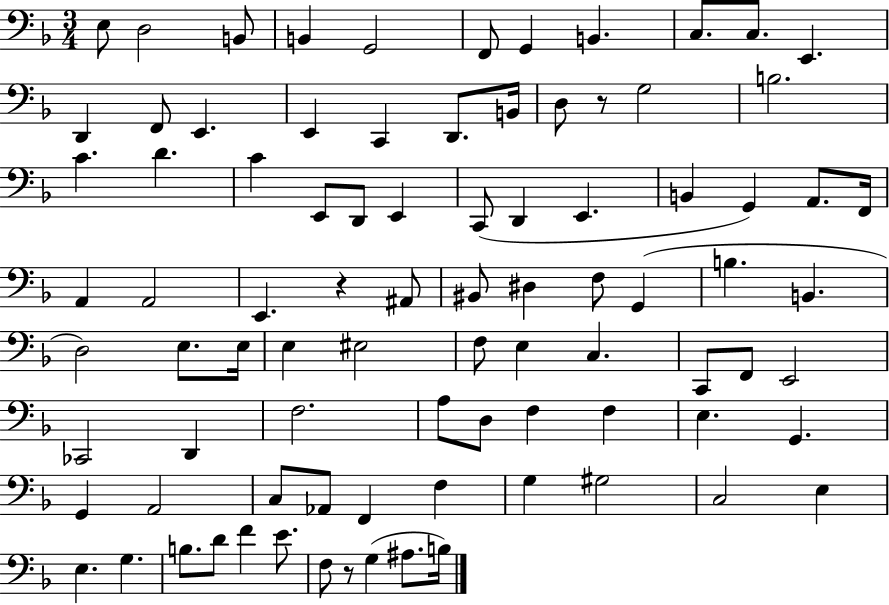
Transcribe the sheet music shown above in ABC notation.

X:1
T:
M:3/4
L:1/8
K:F clef=bass
E, D,4 =B,, | =B,,2 G,,4 | F,, G,,2 =B,,3 | C,3/2 C,3/2 E,,3 |
D,,2 F,, E,,3 | E,,2 C,,2 D,,3/2 =B,,/2 | D, z G,4 | =B,6 |
C3 D3 | C2 E,, D,, E,,2 | (C,, D,,2 E,,3 | =B,,2 G,,2) A,,3/2 F,,/2 |
A,,2 A,,4 | E,,3 z2 ^A,, | ^B,, ^D,2 F, (G,,2 | =B,3 =B,,3 |
D,4) E,3/2 E,/2 | E,2 ^E,4 | F, E,2 C,3 | C,, F,, E,,4 |
_C,,4 D,,2 | F,6 | A, D, F,2 F,2 | E,3 G,,3 |
G,,2 A,,4 | C, _A,, F,,2 F,2 | G,2 ^G,4 | C,4 E,2 |
E,3 G,3 | =B,3/2 D F2 E3/2 | F, z (G,2 ^A,3/2 =B,/2) |]